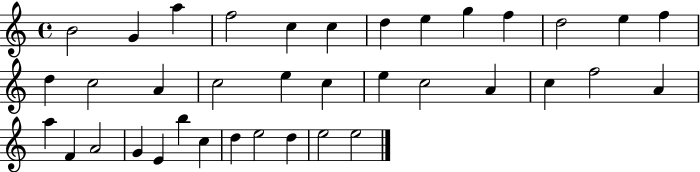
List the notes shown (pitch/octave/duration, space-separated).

B4/h G4/q A5/q F5/h C5/q C5/q D5/q E5/q G5/q F5/q D5/h E5/q F5/q D5/q C5/h A4/q C5/h E5/q C5/q E5/q C5/h A4/q C5/q F5/h A4/q A5/q F4/q A4/h G4/q E4/q B5/q C5/q D5/q E5/h D5/q E5/h E5/h